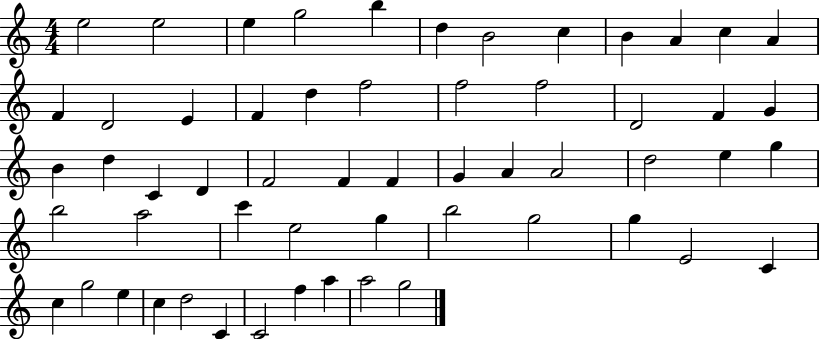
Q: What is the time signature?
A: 4/4